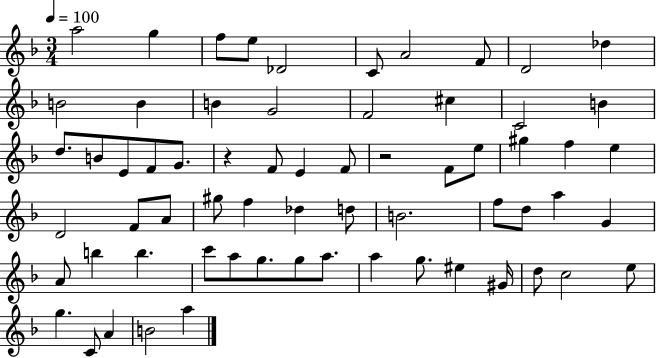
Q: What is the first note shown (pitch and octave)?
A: A5